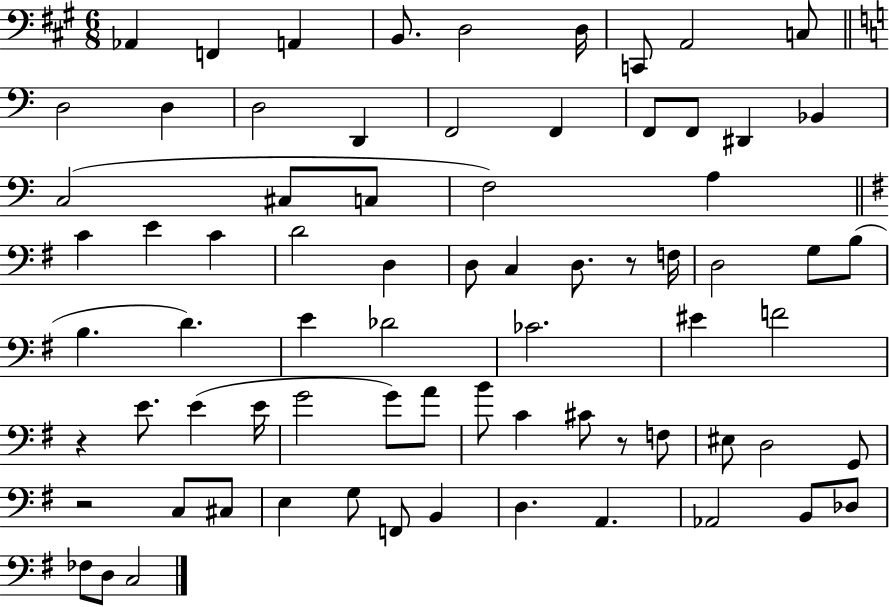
X:1
T:
M:6/8
L:1/8
K:A clef=bass
_A,,2 =F,,2 =A,,2 | B,,3/2 D,4 D,/2 | =C,, A,,4 =C, ||
K:C clef=bass
D,4 D,2 | D,4 D,,2 | F,,4 F,,2 | F,, F,, ^D,,2 _B,,2 |
(C,4 ^C, =C, | F,4) A,2 ||
K:Em clef=bass
C2 E2 C2 | D4 D,2 | D, C,2 D,3/2 z =F,/2 | D,4 G, (B, |
B,3 D3) | E2 _D4 | _C6 | ^E2 =F4 |
z2 E3/2 (E2 E/2 | G4 G) A | B C2 ^C z =F, | ^E, D,4 G,, |
z4 C, ^C, | E,2 G, =F,, B,,2 | D,3 A,,3 | _A,,4 B,, _D, |
_F, D, C,4 |]